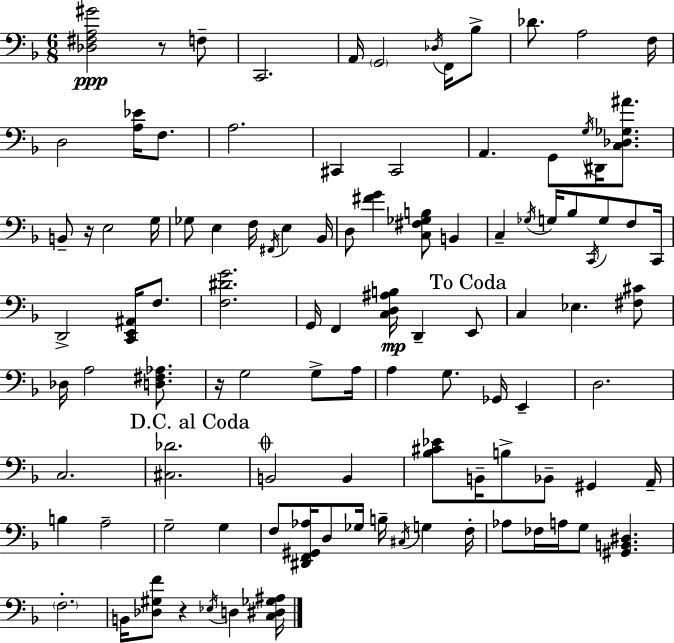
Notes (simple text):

[Db3,F#3,A3,G#4]/h R/e F3/e C2/h. A2/s G2/h {Db3/s} F2/s Bb3/e Db4/e. A3/h F3/s D3/h [A3,Eb4]/s F3/e. A3/h. C#2/q C#2/h A2/q. G2/e {G3/s} D#2/s [C3,Db3,Gb3,A#4]/e. B2/e R/s E3/h G3/s Gb3/e E3/q F3/s {F#2/s} E3/q Bb2/s D3/e [F#4,G4]/q [C3,F#3,Gb3,B3]/e B2/q C3/q {Gb3/s} G3/s Bb3/e {C2/s} G3/e F3/e C2/s D2/h [C2,E2,A#2]/s F3/e. [F3,D#4,G4]/h. G2/s F2/q [C3,D3,A#3,B3]/s D2/q E2/e C3/q Eb3/q. [F#3,C#4]/e Db3/s A3/h [D3,F#3,Ab3]/e. R/s G3/h G3/e A3/s A3/q G3/e. Gb2/s E2/q D3/h. C3/h. [C#3,Db4]/h. B2/h B2/q [Bb3,C#4,Eb4]/e B2/s B3/e Bb2/e G#2/q A2/s B3/q A3/h G3/h G3/q F3/e [D#2,F2,G#2,Ab3]/s D3/e Gb3/s B3/s {C#3/s} G3/q F3/s Ab3/e Fb3/s A3/s G3/e [G#2,B2,D#3]/q. F3/h. B2/s [Db3,G#3,F4]/e R/q {Eb3/s} D3/q [C3,D#3,Gb3,A#3]/s